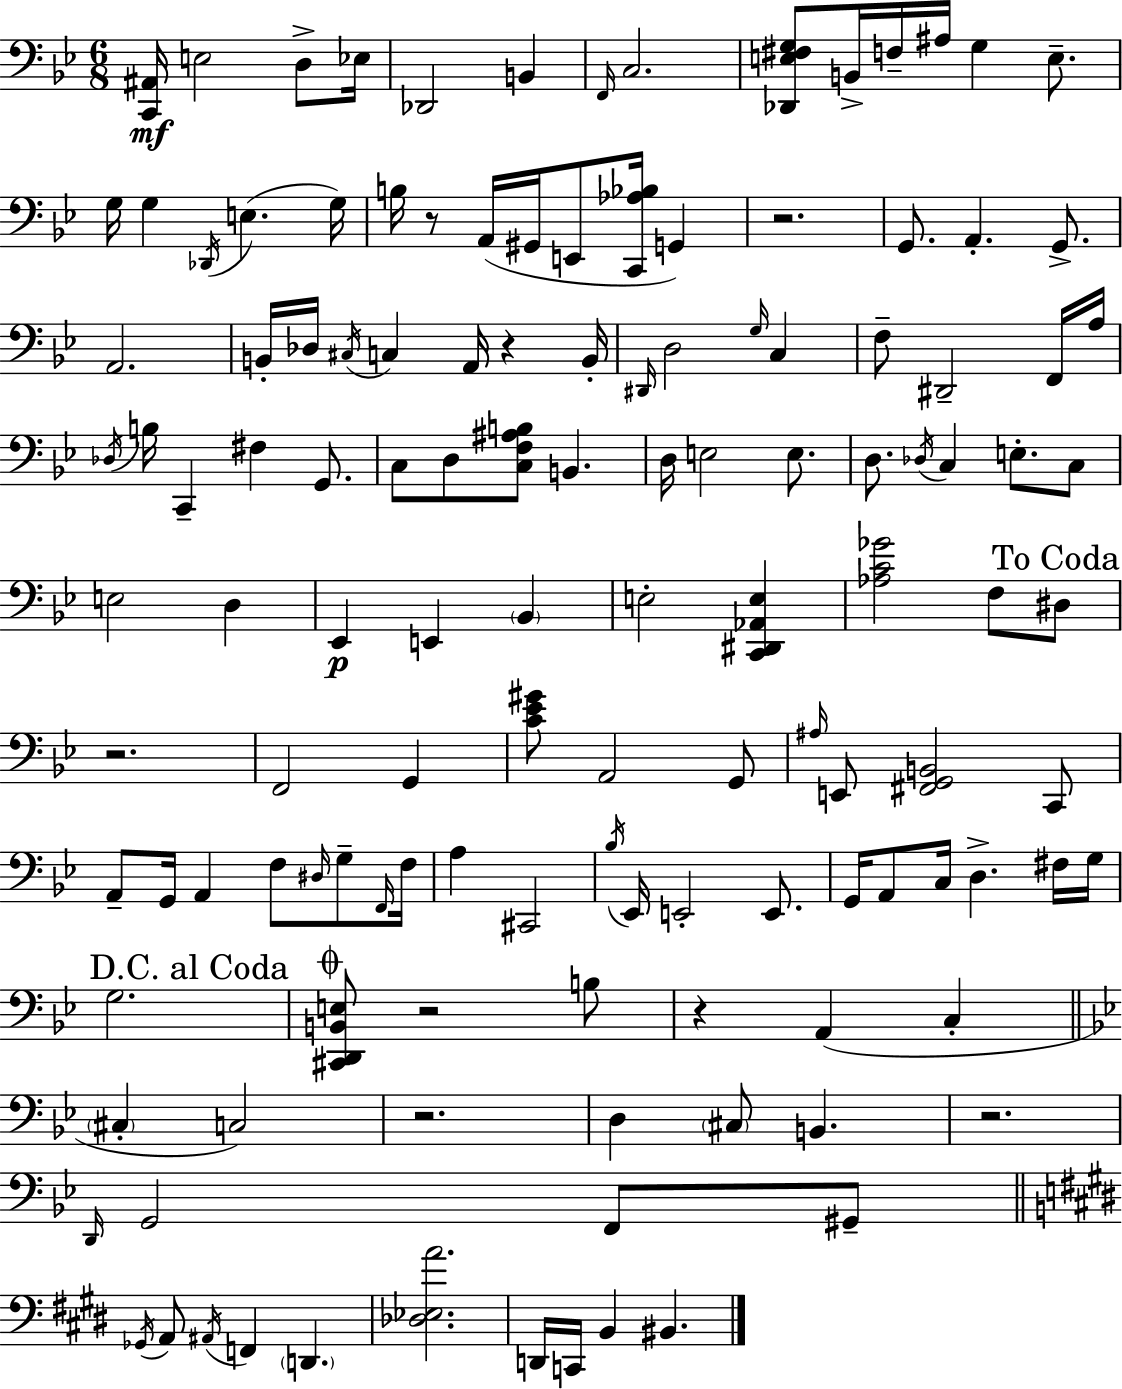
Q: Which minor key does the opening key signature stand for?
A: G minor